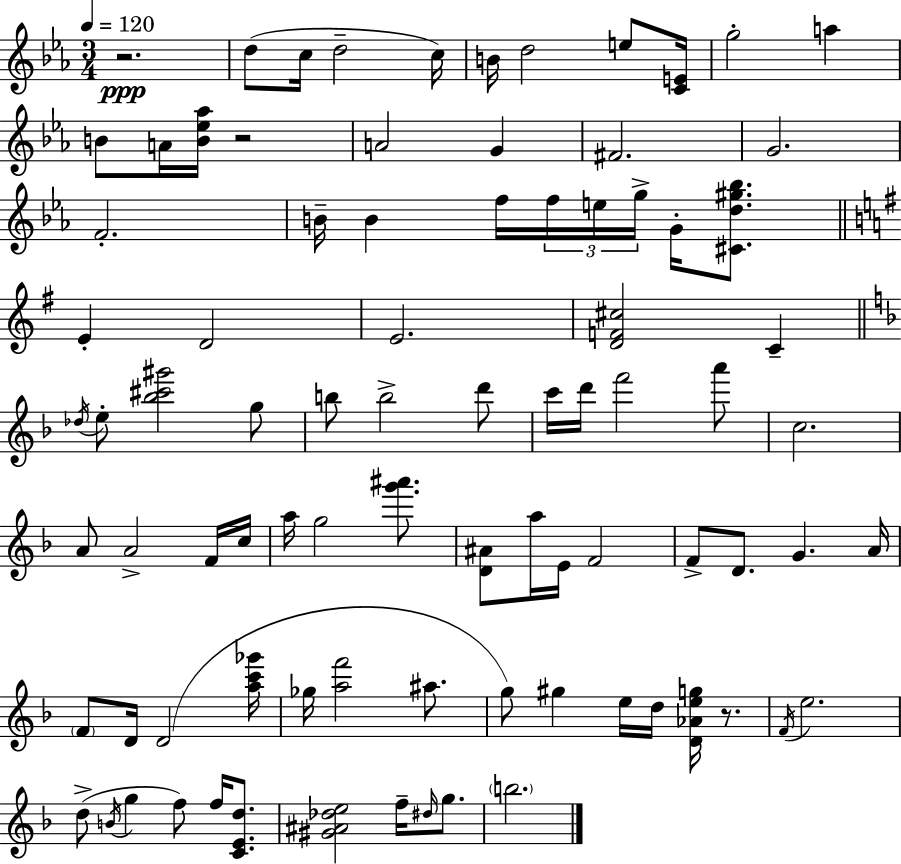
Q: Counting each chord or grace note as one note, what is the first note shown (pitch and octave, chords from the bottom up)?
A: D5